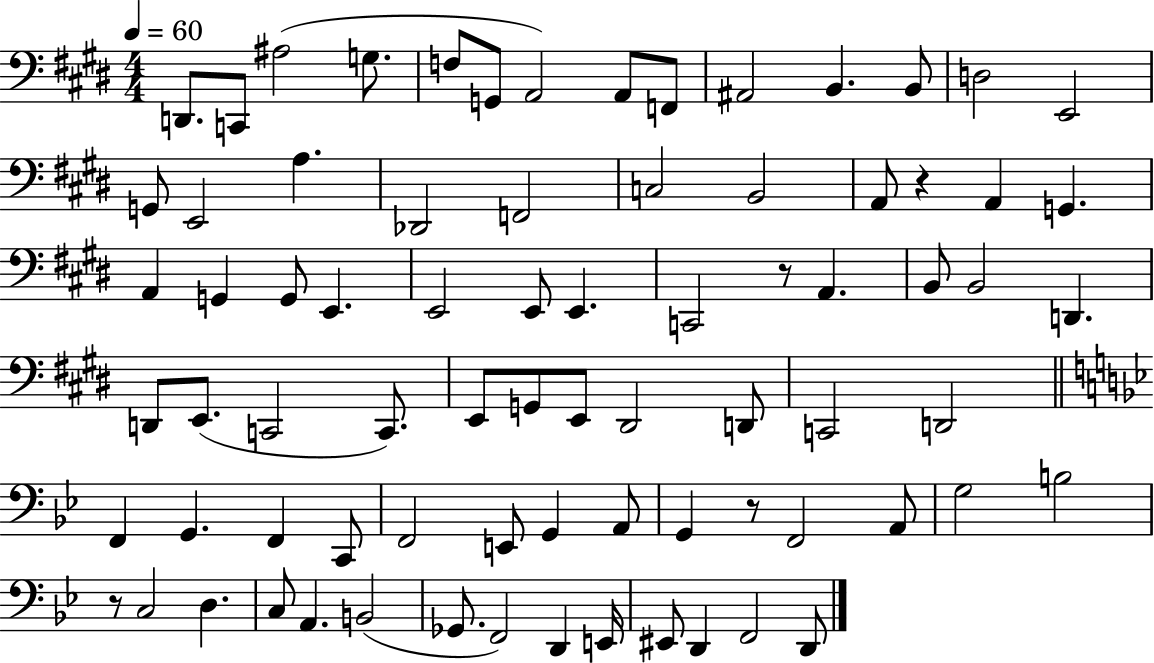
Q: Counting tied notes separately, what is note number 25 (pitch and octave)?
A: A2